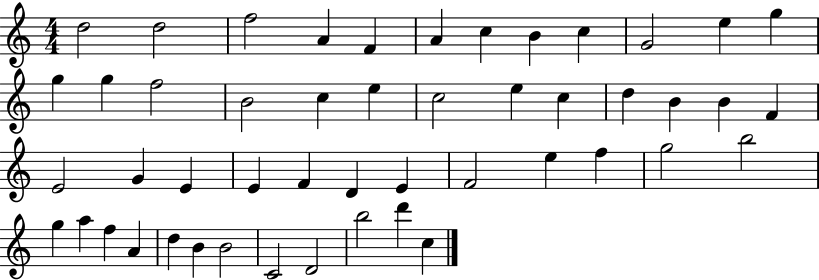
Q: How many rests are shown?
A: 0